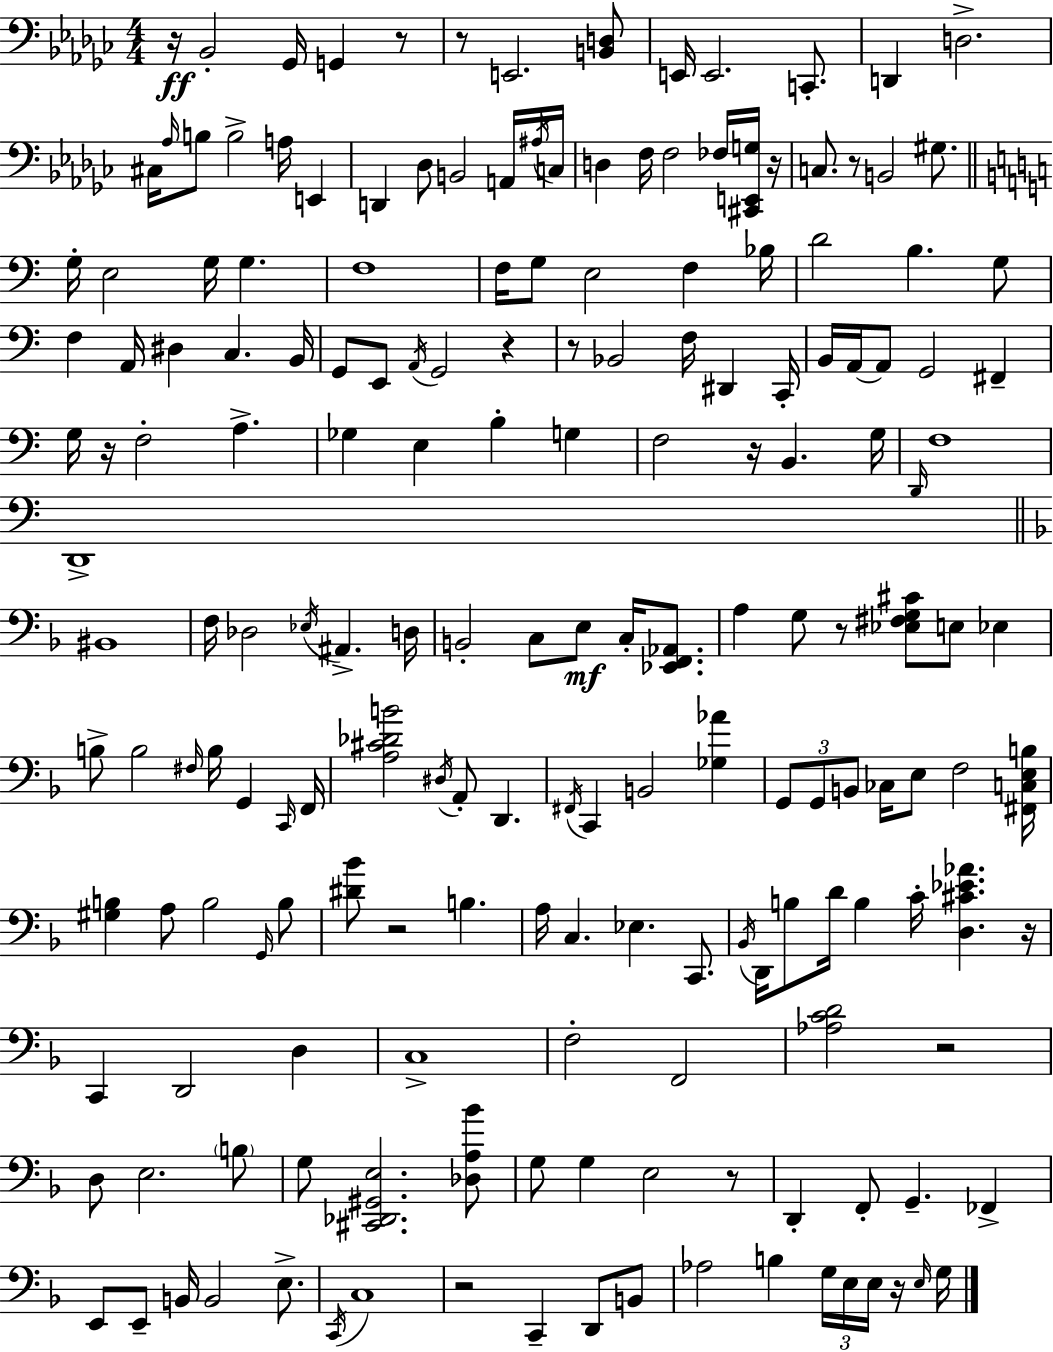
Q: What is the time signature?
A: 4/4